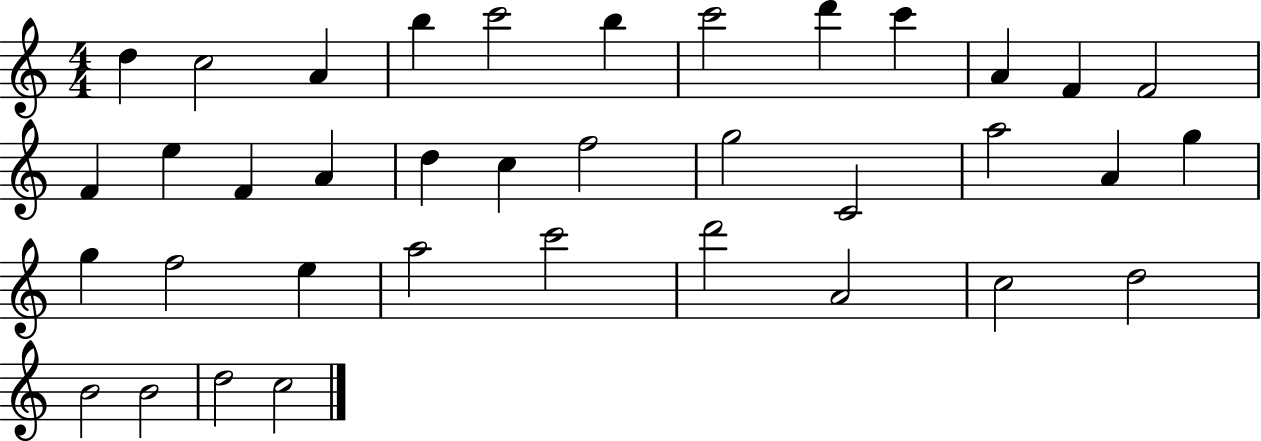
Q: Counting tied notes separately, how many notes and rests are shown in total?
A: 37